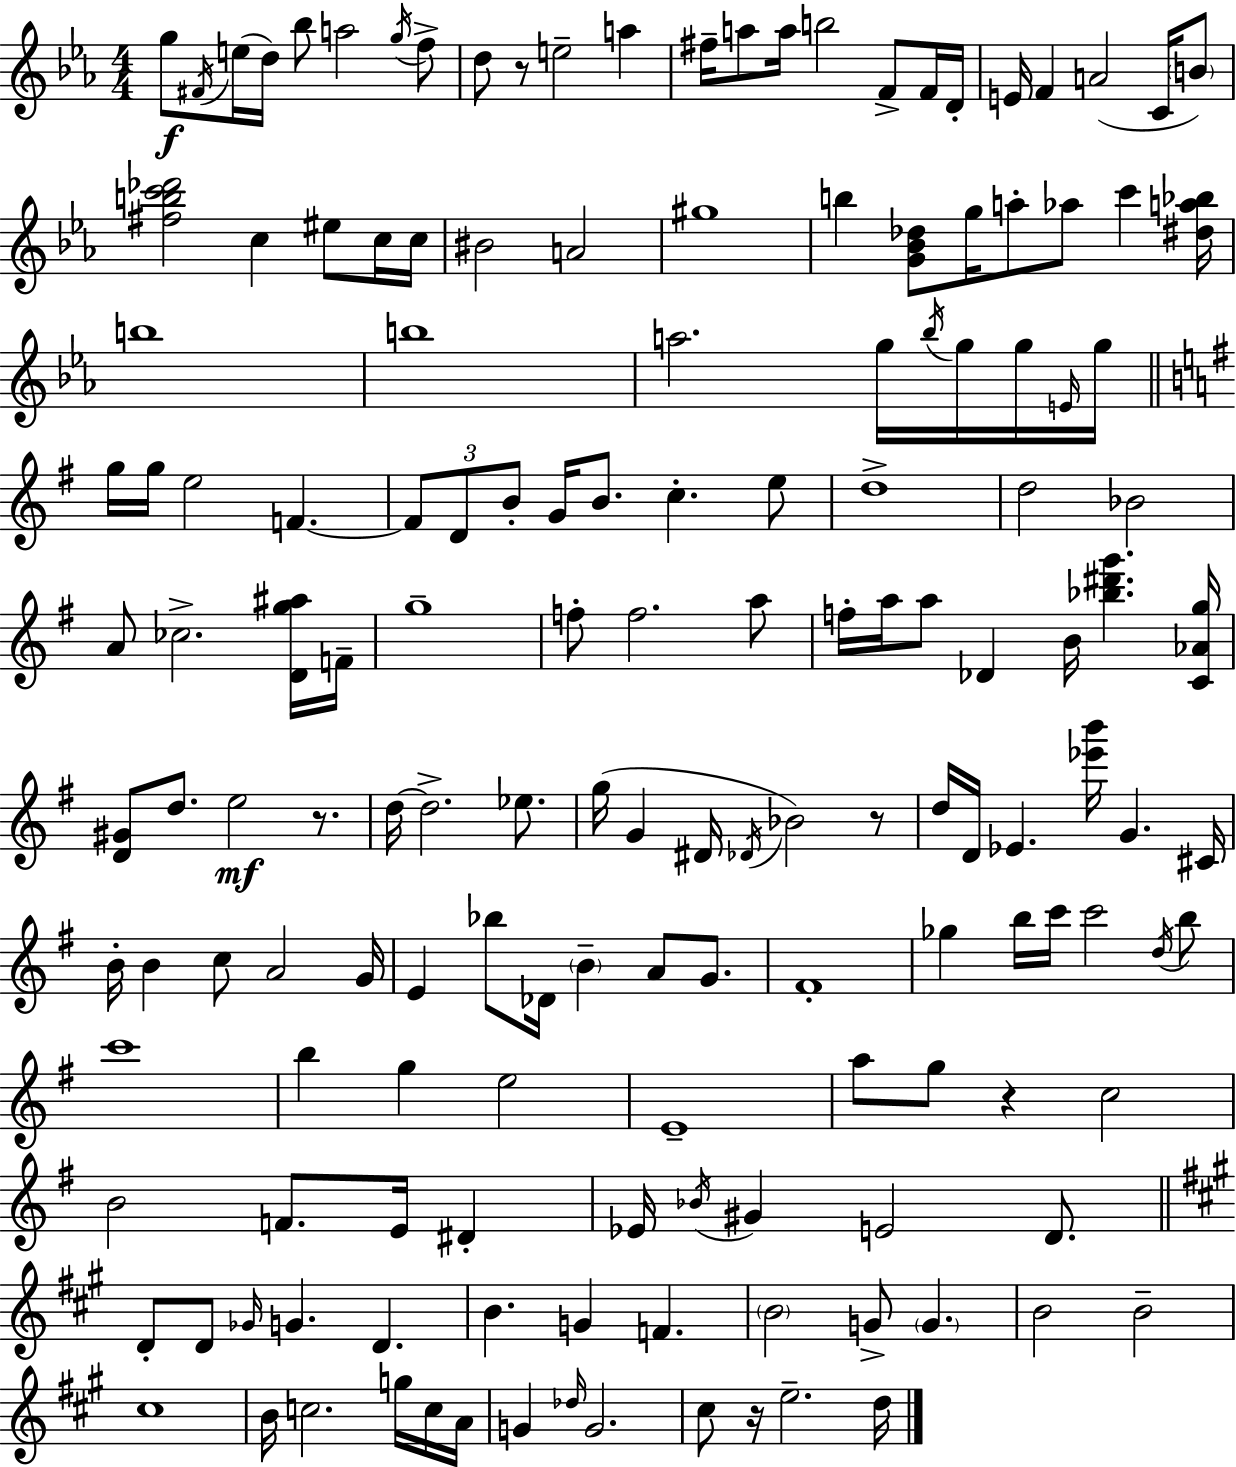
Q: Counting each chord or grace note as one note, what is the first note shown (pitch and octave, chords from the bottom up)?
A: G5